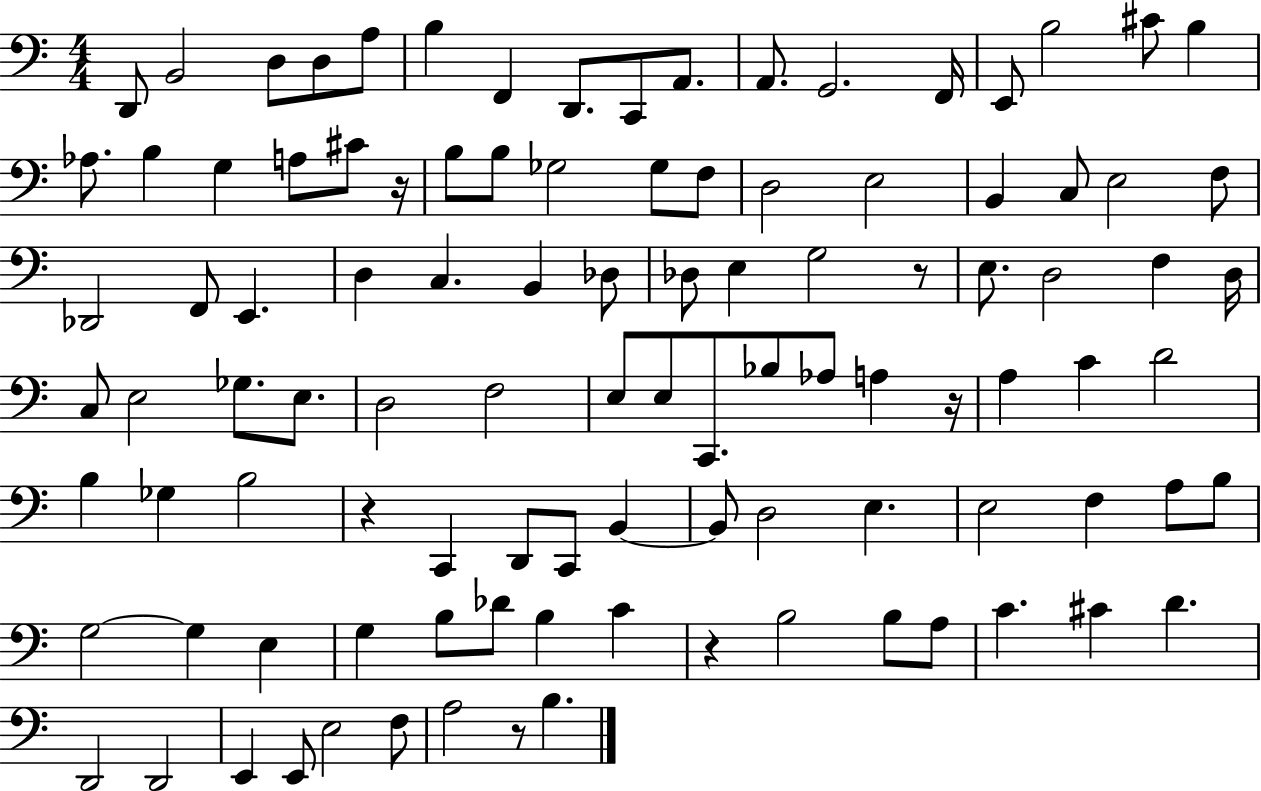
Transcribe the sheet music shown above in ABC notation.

X:1
T:
M:4/4
L:1/8
K:C clef=bass
D,, B,,4 D, D, A, | B,2 F,,2 D,,3/2 C,, A,,3/2 | A,,3/2 G,,6 F,,/2 | E,, B,4 ^C B,2 |
_A,3/2 B,2 G,2 =A, ^C z/2 | B, B, _G,4 _G, F, | D,4 E,4 | B,,2 C, E,4 F, |
_D,,4 F,, E,,3 | D,2 C,3 B,,2 _D, | _D, E,2 G,4 z | E,3/2 D,4 F,2 D,/2 |
C, E,4 _G,3/2 E,3/2 | D,4 F,4 | E, E, C,,3/2 _B, _A, =A,2 z/2 | A,2 C2 D4 |
B,2 _G,2 B,4 | z2 C,,2 D,, C,, B,,2- | B,, D,4 E,3 | E,4 F,2 A, B, |
G,4- G,2 E,2 | G,2 B, _D B,2 C2 | z2 B,4 B, A, | C3 ^C2 D3 |
D,,4 D,,4 | E,,2 E,, E,4 F, | A,4 z B,3 |]